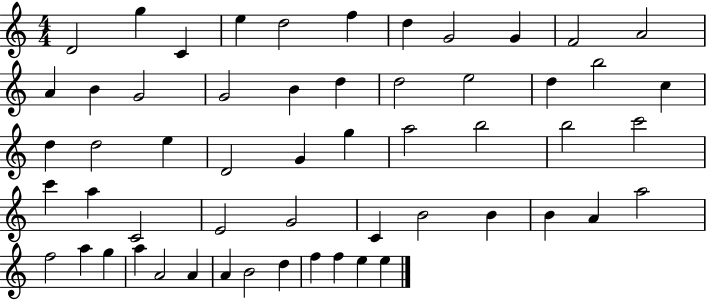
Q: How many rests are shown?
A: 0